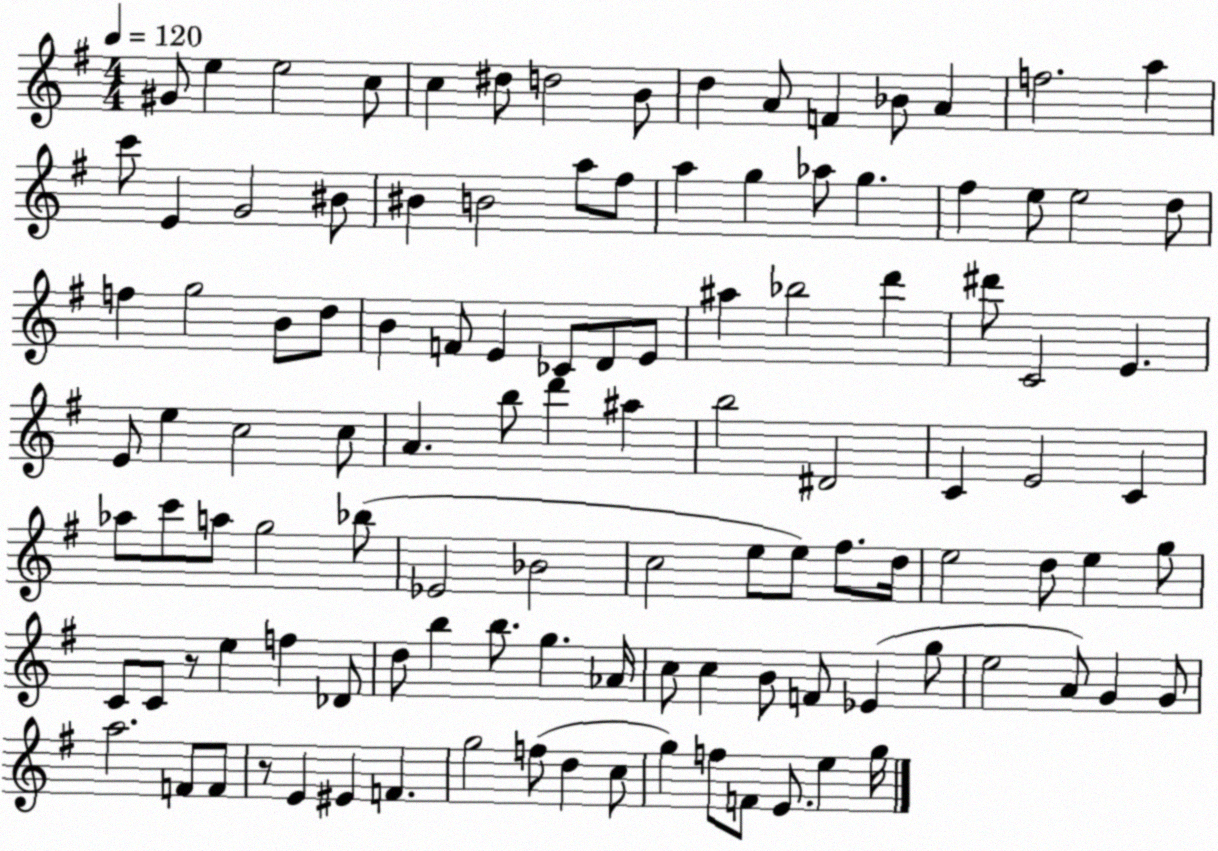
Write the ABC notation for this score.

X:1
T:
M:4/4
L:1/8
Q:1/4=120
K:G
^G e2 e4 c | c2 ^d =d4 B | d2 A =F2 _B A2 | =f6 a2 |
c' E2 G4 ^B | ^B2 =B4 a f | a2 g2 _a g3 | f2 e e4 d |
=f2 g4 B d | B2 =F E2 _C D E | ^a2 _b4 d'2 | ^d' C4 E3 |
E e2 c4 c | A3 b d'2 ^a2 | b4 ^D4 | C2 E4 C2 |
_a c' =a g4 (_b | _E4 _B4 | c4 e e) f3/2 d/2 | e4 d e2 g |
C C z e2 =f2 _D | d b2 b3/2 g3 _A/2 | c c2 B =F (_E2 g | e4 A) G2 G |
a6 =F =F | z E2 ^E2 =F3 | g4 (=f d2 c | g2) =f =F E3/2 e2 g/2 |]